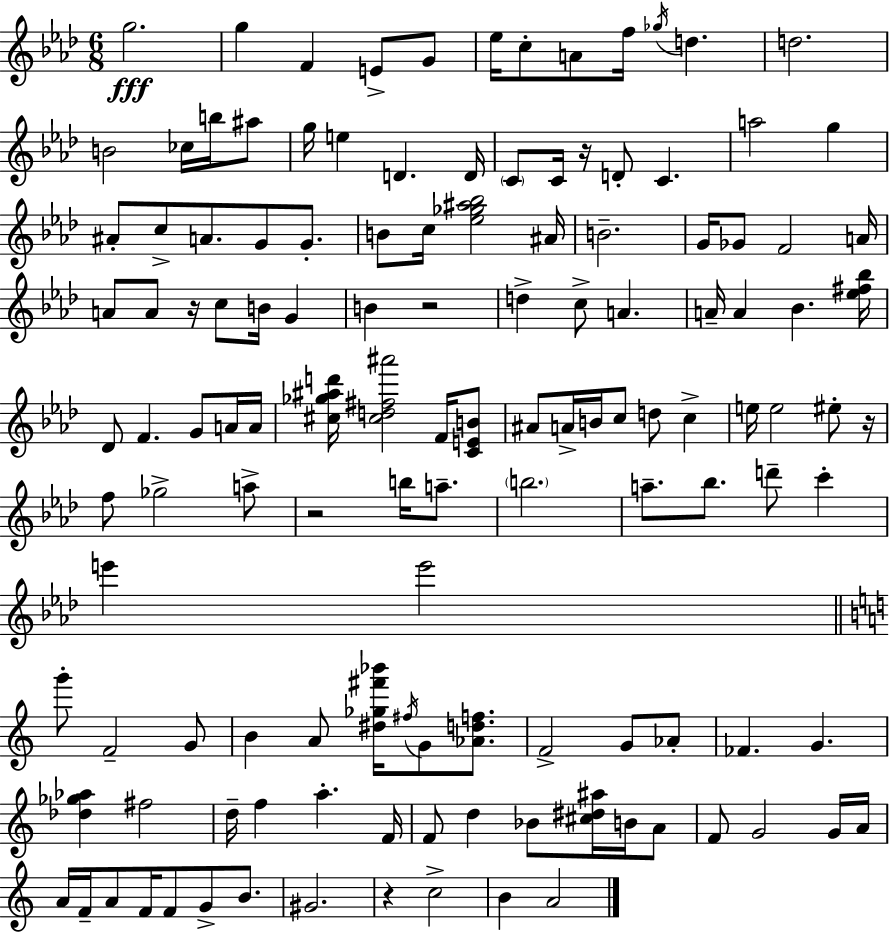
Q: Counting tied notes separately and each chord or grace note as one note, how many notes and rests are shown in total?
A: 130